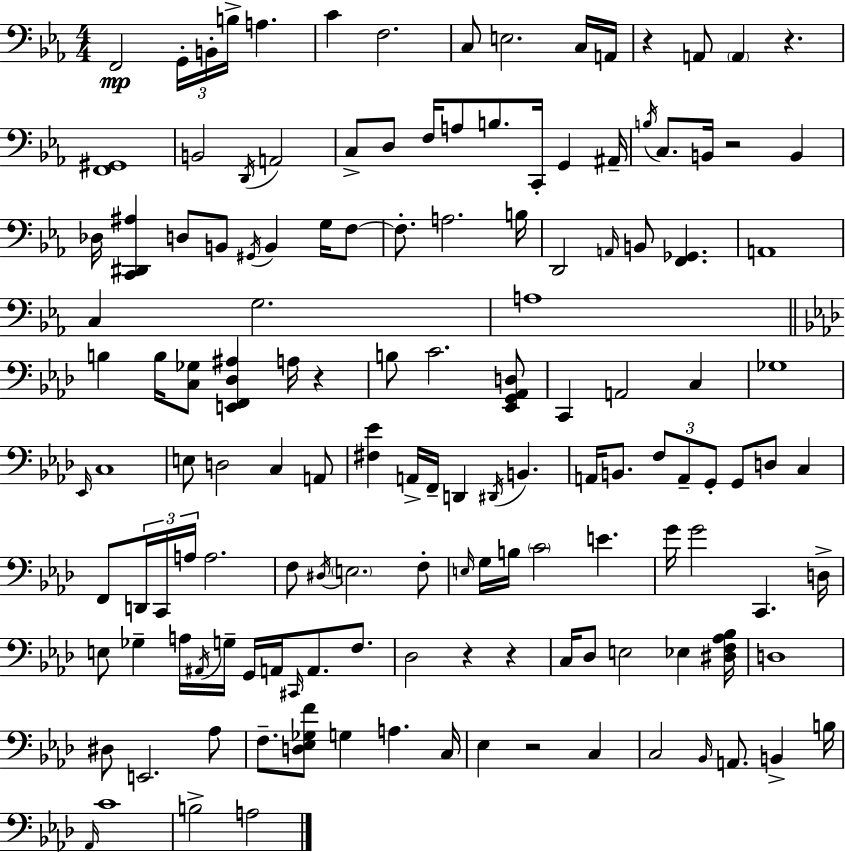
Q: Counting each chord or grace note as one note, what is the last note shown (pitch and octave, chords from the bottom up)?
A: A3